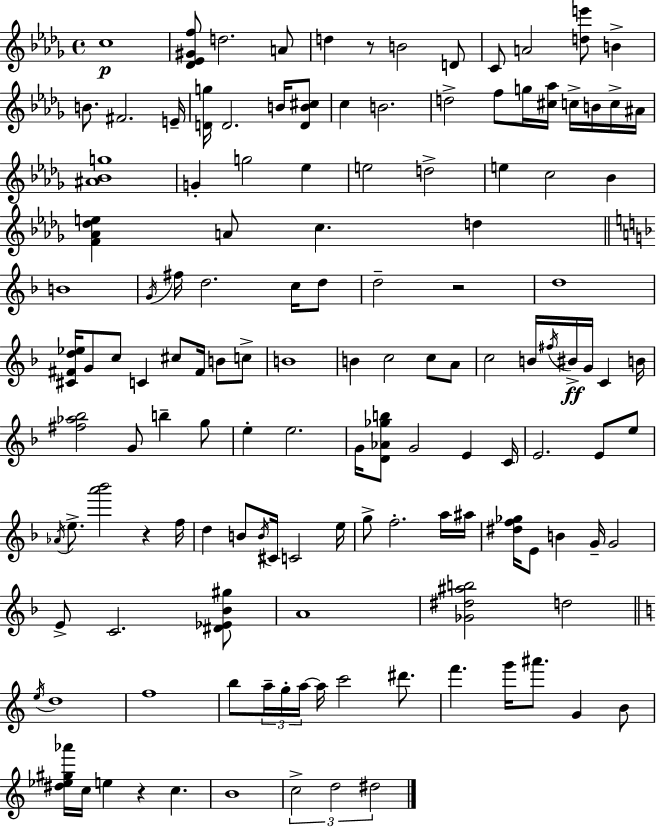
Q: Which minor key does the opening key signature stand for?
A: Bb minor